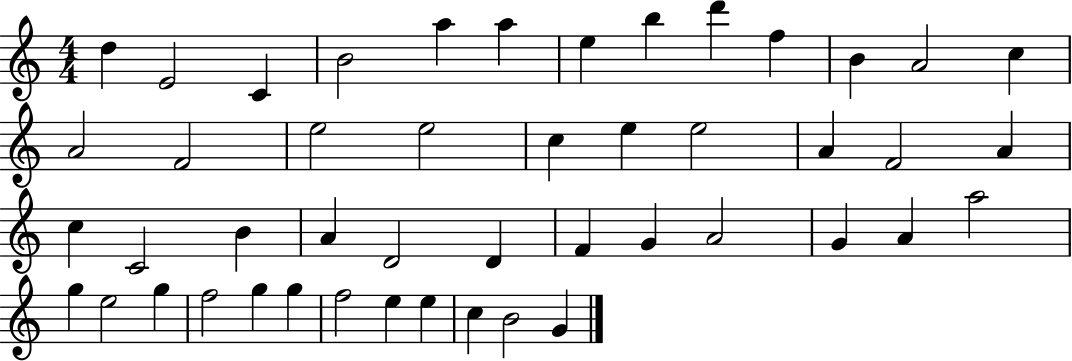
X:1
T:
M:4/4
L:1/8
K:C
d2 E4 C2 | B4 a2 a2 | e2 b2 d'2 f2 | B2 A4 c2 |
A4 F4 | e4 e4 | c2 e2 e4 | A2 F4 A2 |
c2 C4 B2 | A2 D4 D2 | F2 G2 A4 | G2 A2 a4 |
g2 e4 g2 | f4 g2 g2 | f4 e2 e2 | c2 B4 G2 |]